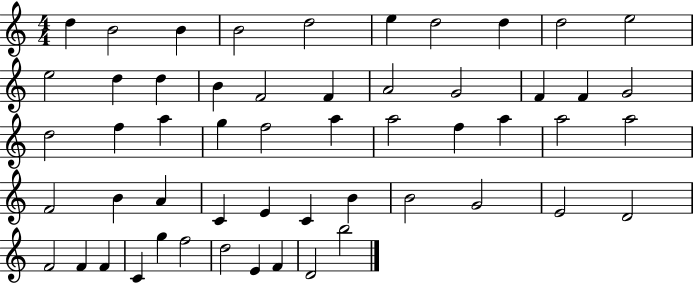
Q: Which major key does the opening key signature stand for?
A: C major